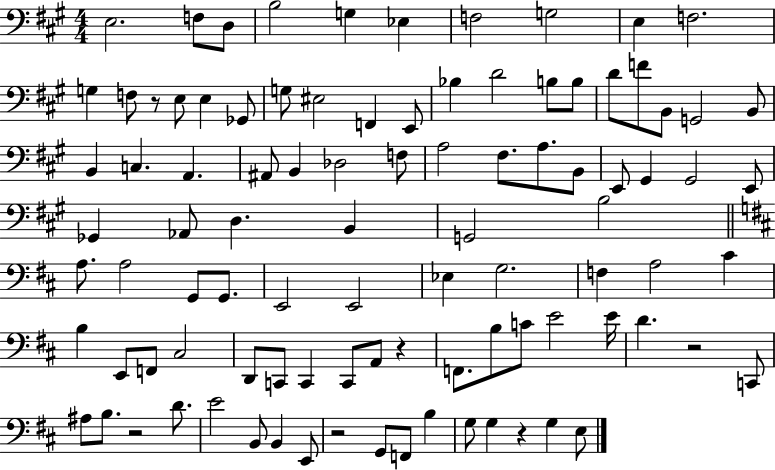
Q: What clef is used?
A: bass